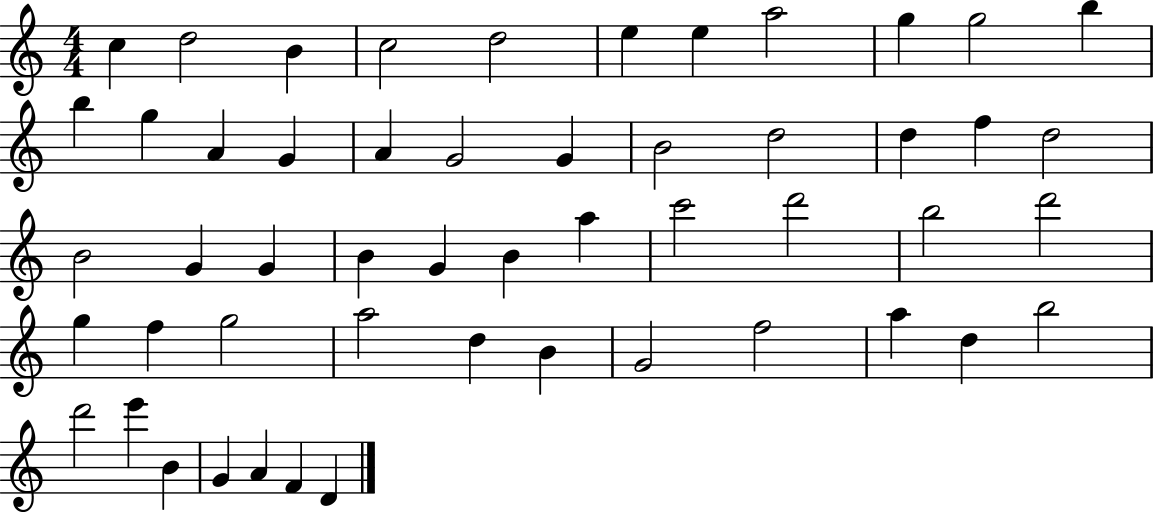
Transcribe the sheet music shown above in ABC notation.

X:1
T:
M:4/4
L:1/8
K:C
c2 d4 B2 | c4 d4 | e2 e2 a4 | g2 g4 b2 |
b2 g2 A2 G2 | A2 G4 G2 | B4 d4 | d2 f2 d4 |
B4 G2 G2 | B2 G2 B2 a2 | c'4 d'4 | b4 d'4 |
g2 f2 g4 | a4 d2 B2 | G4 f4 | a2 d2 b4 |
d'4 e'2 B2 | G2 A2 F2 D2 |]